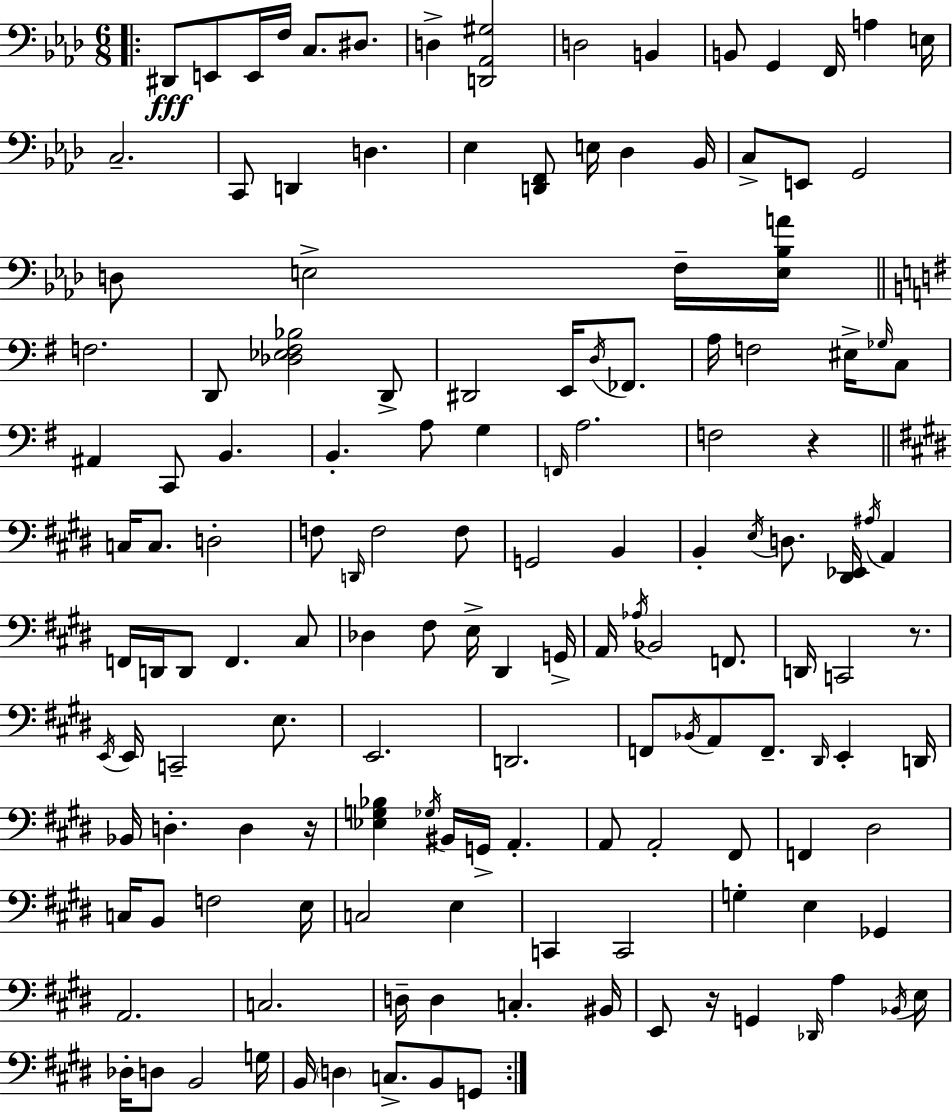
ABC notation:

X:1
T:
M:6/8
L:1/8
K:Ab clef=bass
|: !fff!^D,, =E,, =E,,/2 F,/2 C,3/2 ^D,3/2 | !accent!=D,2 [=D,,A,,^G,]4 | =D,4 =B,,2 | =B,, G,,2 F,,/2 =A,2 =E,/2 |
!tenuto!C,6 | C,, =D,,2 =D,3 | E,2 [=D,,F,,] =E,/2 _D,2 B,,/2 | !accent!C, =E,, G,,4 |
=D, !accent!=E,4 !tenuto!F,/2 [=E,B,=A]/2 ||
K:Em clef=bass
=F,6 | D,, [_D,_E,F,_B,]4 !accent!=D,, | ^D,,4 E,,/2 {/=D,/2} _F,,3/2 | A,/2 =F,4 !accent!^E,/2 {_G,/2} C, |
^A,,2 C,, B,,3 | .B,,3 A, G,2 | {=F,,/2} A,6 | =F,4 z2 ||
K:E clef=bass
=C,/2 =C,3/2 .=D,4 | =F, {=D,,/2} =F,4 =F, | =G,,4 B,,2 | .B,,2 {/E,/2} =D,3/2 [^D,,_E,,]/2 {/^A,/2} =A,,2 |
=F,,/2 =D,,/2 =D,, =F,,3 C, | _D,2 F, !accent!E,/2 ^D,,2 !accent!=G,,/2 | A,,/2 {/_A,/2} _B,,4 =F,,3/2 | =D,,/2 =C,,4 z3/2 |
{/E,,/2} E,,/2 !tenuto!=C,,4 E,3/2 | E,,6 | =D,,6 | =F,, {/_B,,/2} A,, !tenuto!=F,,3/2 {D,,/2} .E,,2 =D,,/2 |
_B,,/2 .=D,3 =D,2 z/2 | [_E,=G,_B,]2 {/_G,/2} ^B,,/2 !accent!=G,,/2 .A,,3 | A,, .A,,4 F,, | =F,,2 D,4 |
=C,/2 B,, =F,4 E,/2 | =C,4 E,2 | =C,,2 =C,,4 | .=G,2 E,2 _G,,2 |
A,,6 | =C,6 | !tenuto!=D,/2 =D,2 .=C,3 ^B,,/2 | E,, z/2 =G,,2 {_D,,/2} A,2 {/_B,,/2} E,/2 |
._D,/2 =D, B,,4 =G,/2 | B,,/2 =D,2 !accent!=C,3/2 B,, =G,, :|